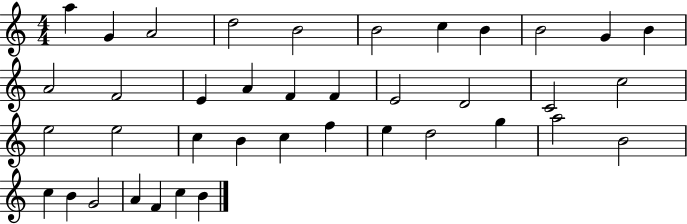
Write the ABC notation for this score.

X:1
T:
M:4/4
L:1/8
K:C
a2 G2 A4 | d4 B4 | B4 c2 B2 | B4 G2 B2 |
A4 F4 | E2 A2 F2 F2 | E4 D4 | C4 c4 |
e4 e4 | c2 B2 c2 f2 | e2 d4 g2 | a4 B4 |
c2 B2 G4 | A2 F2 c2 B2 |]